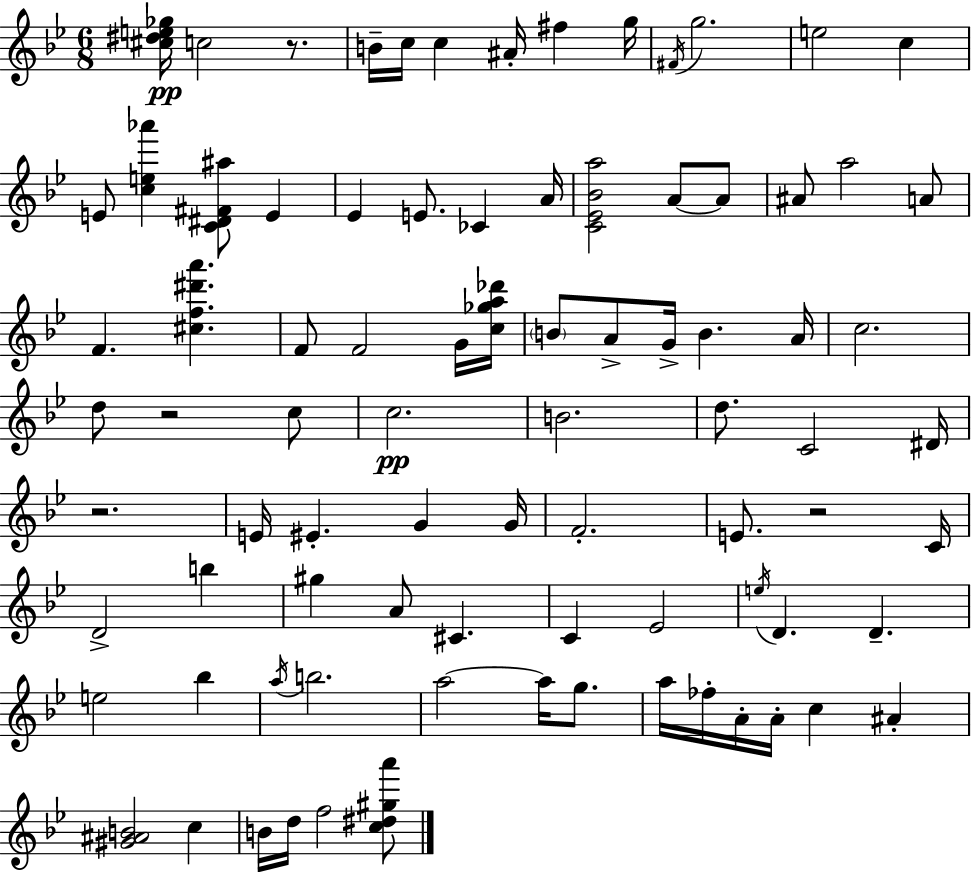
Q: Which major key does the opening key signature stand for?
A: Bb major